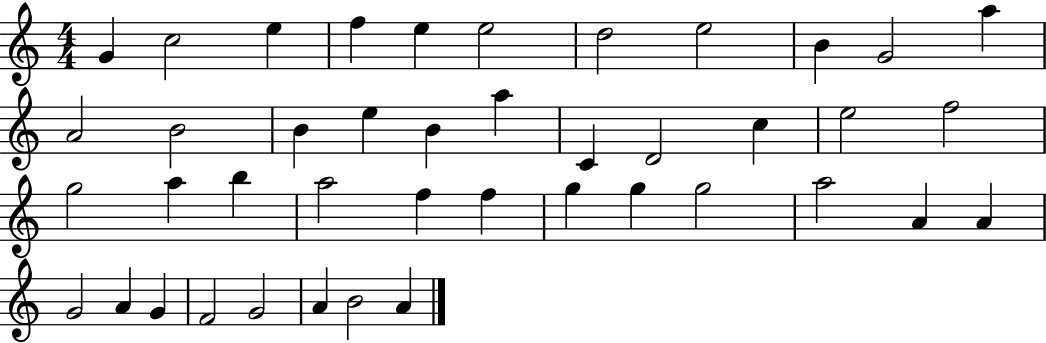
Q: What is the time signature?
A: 4/4